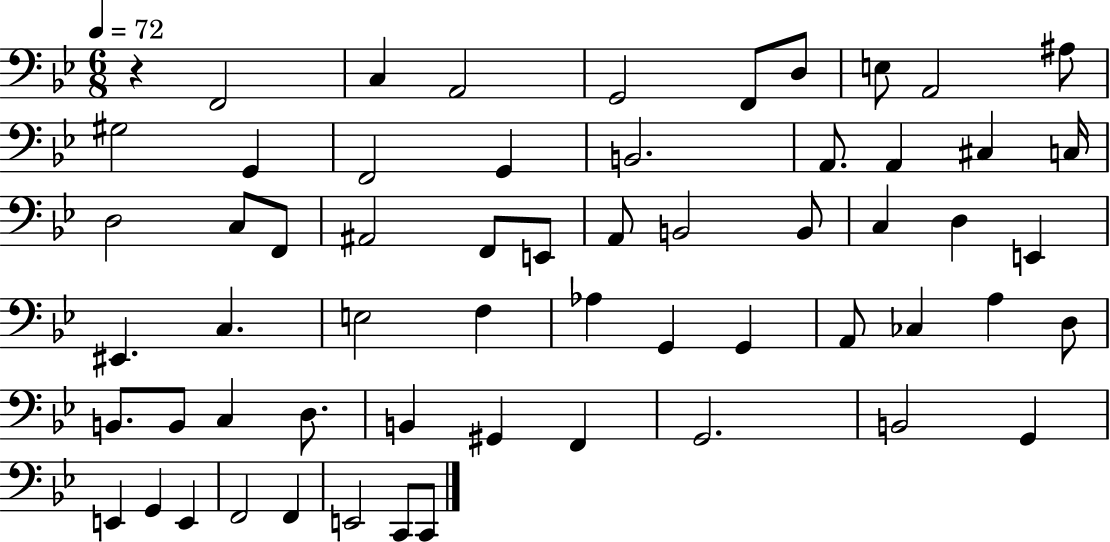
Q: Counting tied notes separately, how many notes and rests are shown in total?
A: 60